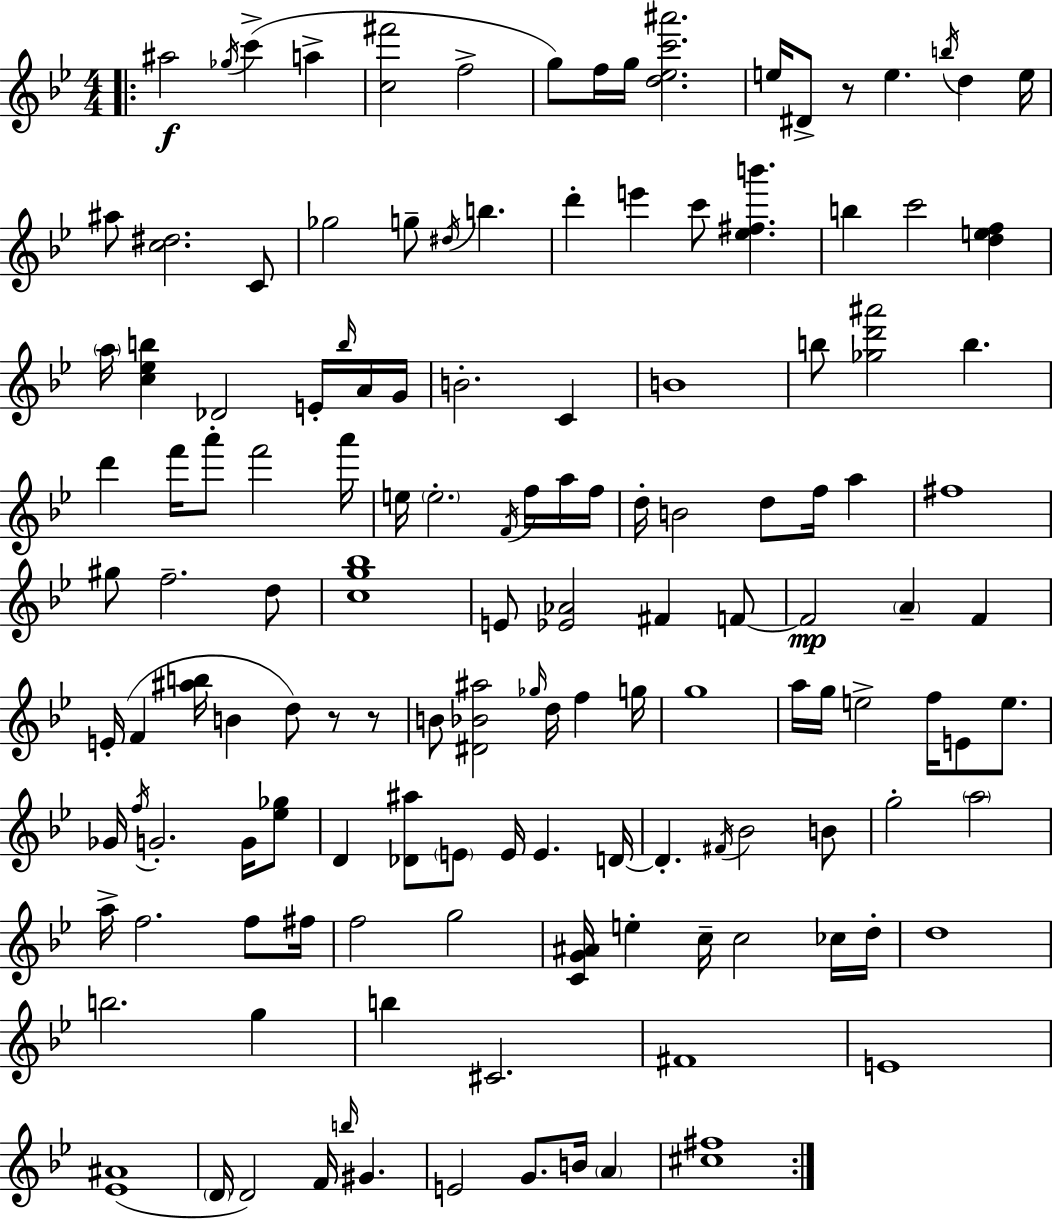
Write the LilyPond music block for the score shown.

{
  \clef treble
  \numericTimeSignature
  \time 4/4
  \key g \minor
  \repeat volta 2 { \bar ".|:" ais''2\f \acciaccatura { ges''16 }( c'''4-> a''4-> | <c'' fis'''>2 f''2-> | g''8) f''16 g''16 <d'' ees'' c''' ais'''>2. | e''16 dis'8-> r8 e''4. \acciaccatura { b''16 } d''4 e''16 | \break ais''8 <c'' dis''>2. c'8 | ges''2 g''8-- \acciaccatura { dis''16 } b''4. | d'''4-. e'''4 c'''8 <ees'' fis'' b'''>4. | b''4 c'''2 <d'' e'' f''>4 | \break \parenthesize a''16 <c'' ees'' b''>4 des'2 e'16-. \grace { b''16 } a'16 g'16 | b'2.-. c'4 | b'1 | b''8 <ges'' d''' ais'''>2 b''4. | \break d'''4 f'''16 a'''8-. f'''2 a'''16 | e''16 \parenthesize e''2.-. \acciaccatura { f'16 } f''16 a''16 f''16 | d''16-. b'2 d''8 f''16 a''4 | fis''1 | \break gis''8 f''2.-- d''8 | <c'' g'' bes''>1 | e'8 <ees' aes'>2 fis'4 f'8~ | f'2\mp \parenthesize a'4-- f'4 | \break e'16-.( f'4 <ais'' b''>16 b'4 d''8) r8 r8 | b'8 <dis' bes' ais''>2 \grace { ges''16 } d''16 f''4 g''16 | g''1 | a''16 g''16 e''2-> f''16 e'8 e''8. | \break ges'16 \acciaccatura { f''16 } g'2.-. g'16 <ees'' ges''>8 | d'4 <des' ais''>8 \parenthesize e'8 e'16 e'4. d'16~ | d'4.-. \acciaccatura { fis'16 } bes'2 b'8 | g''2-. \parenthesize a''2 | \break a''16-> f''2. f''8 fis''16 | f''2 g''2 | <c' g' ais'>16 e''4-. c''16-- c''2 ces''16 d''16-. | d''1 | \break b''2. g''4 | b''4 cis'2. | fis'1 | e'1 | \break <ees' ais'>1( | \parenthesize d'16 d'2) f'16 \grace { b''16 } gis'4. | e'2 g'8. b'16 \parenthesize a'4 | <cis'' fis''>1 | \break }
}